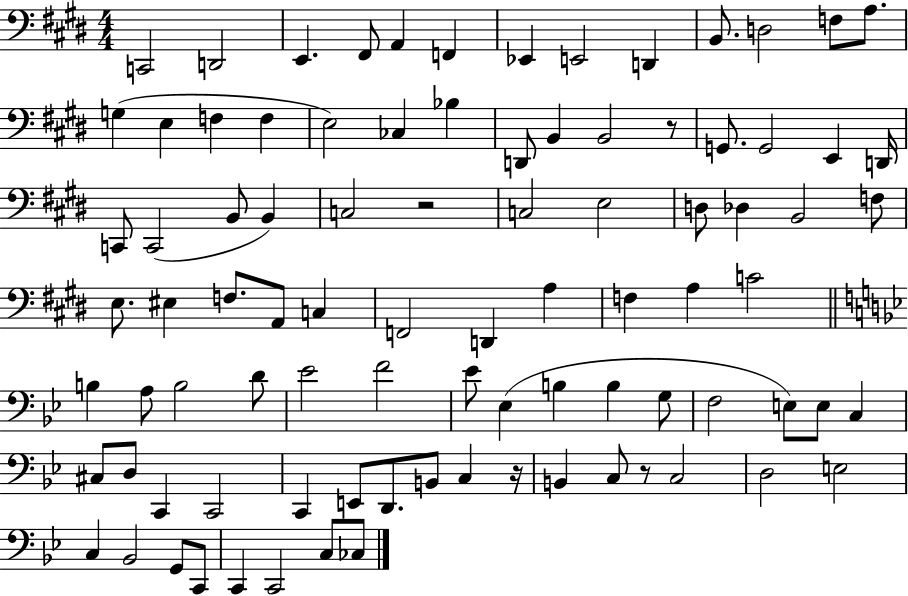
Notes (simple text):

C2/h D2/h E2/q. F#2/e A2/q F2/q Eb2/q E2/h D2/q B2/e. D3/h F3/e A3/e. G3/q E3/q F3/q F3/q E3/h Cb3/q Bb3/q D2/e B2/q B2/h R/e G2/e. G2/h E2/q D2/s C2/e C2/h B2/e B2/q C3/h R/h C3/h E3/h D3/e Db3/q B2/h F3/e E3/e. E#3/q F3/e. A2/e C3/q F2/h D2/q A3/q F3/q A3/q C4/h B3/q A3/e B3/h D4/e Eb4/h F4/h Eb4/e Eb3/q B3/q B3/q G3/e F3/h E3/e E3/e C3/q C#3/e D3/e C2/q C2/h C2/q E2/e D2/e. B2/e C3/q R/s B2/q C3/e R/e C3/h D3/h E3/h C3/q Bb2/h G2/e C2/e C2/q C2/h C3/e Cb3/e